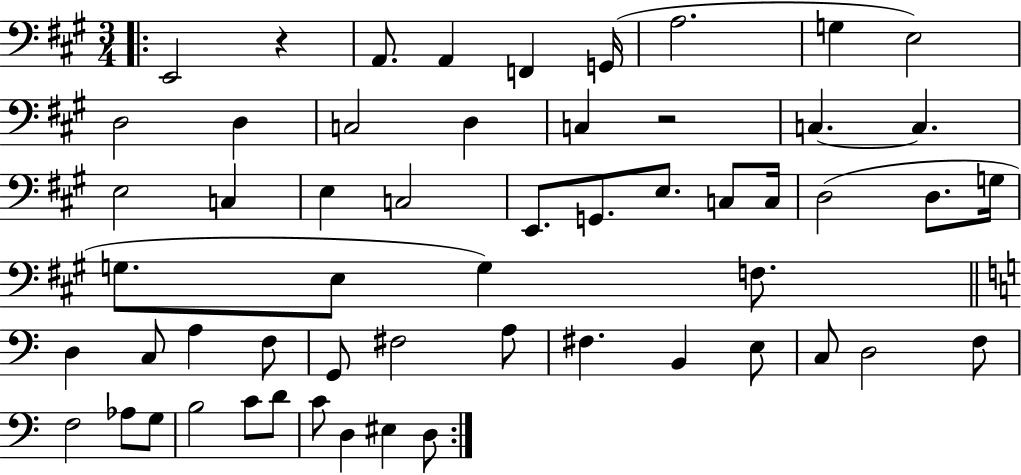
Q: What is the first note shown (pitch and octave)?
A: E2